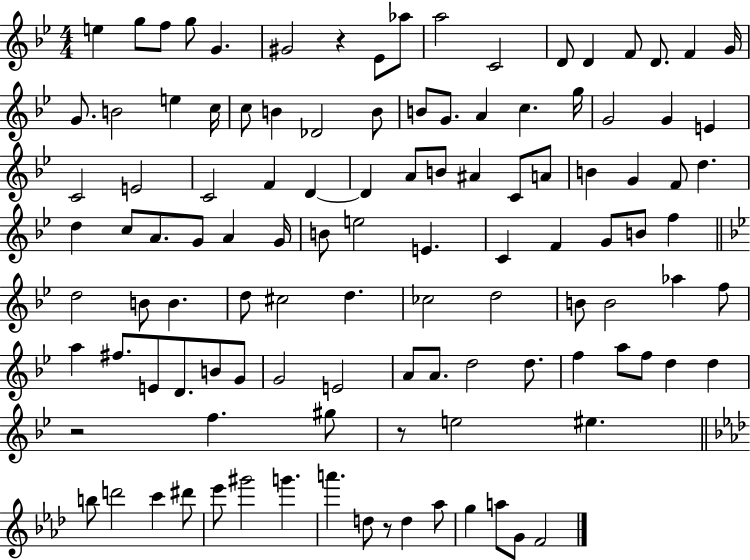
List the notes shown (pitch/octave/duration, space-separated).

E5/q G5/e F5/e G5/e G4/q. G#4/h R/q Eb4/e Ab5/e A5/h C4/h D4/e D4/q F4/e D4/e. F4/q G4/s G4/e. B4/h E5/q C5/s C5/e B4/q Db4/h B4/e B4/e G4/e. A4/q C5/q. G5/s G4/h G4/q E4/q C4/h E4/h C4/h F4/q D4/q D4/q A4/e B4/e A#4/q C4/e A4/e B4/q G4/q F4/e D5/q. D5/q C5/e A4/e. G4/e A4/q G4/s B4/e E5/h E4/q. C4/q F4/q G4/e B4/e F5/q D5/h B4/e B4/q. D5/e C#5/h D5/q. Cb5/h D5/h B4/e B4/h Ab5/q F5/e A5/q F#5/e. E4/e D4/e. B4/e G4/e G4/h E4/h A4/e A4/e. D5/h D5/e. F5/q A5/e F5/e D5/q D5/q R/h F5/q. G#5/e R/e E5/h E#5/q. B5/e D6/h C6/q D#6/e Eb6/e G#6/h G6/q. A6/q. D5/e R/e D5/q Ab5/e G5/q A5/e G4/e F4/h